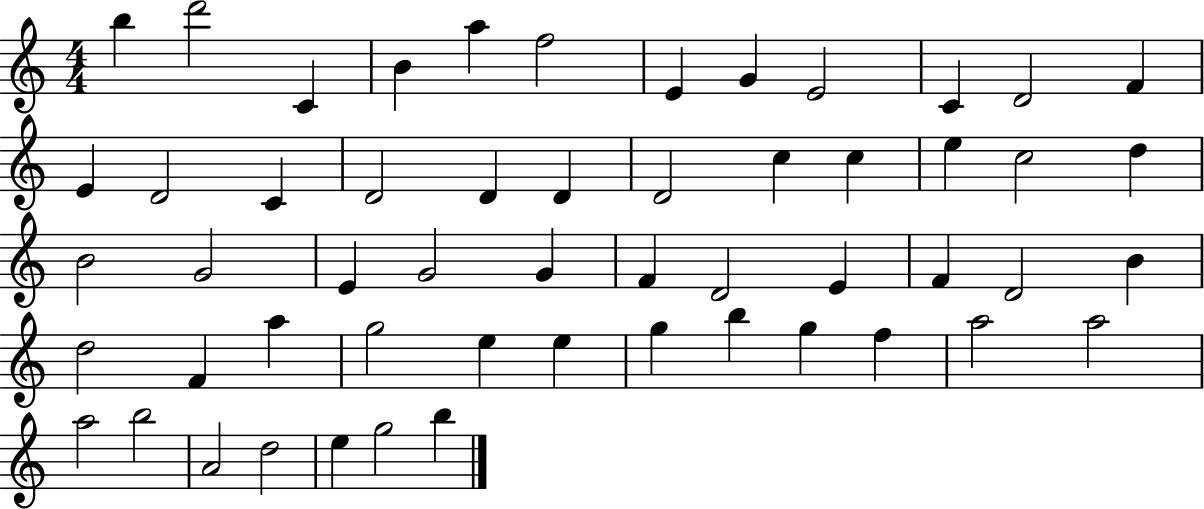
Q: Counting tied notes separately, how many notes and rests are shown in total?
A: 54